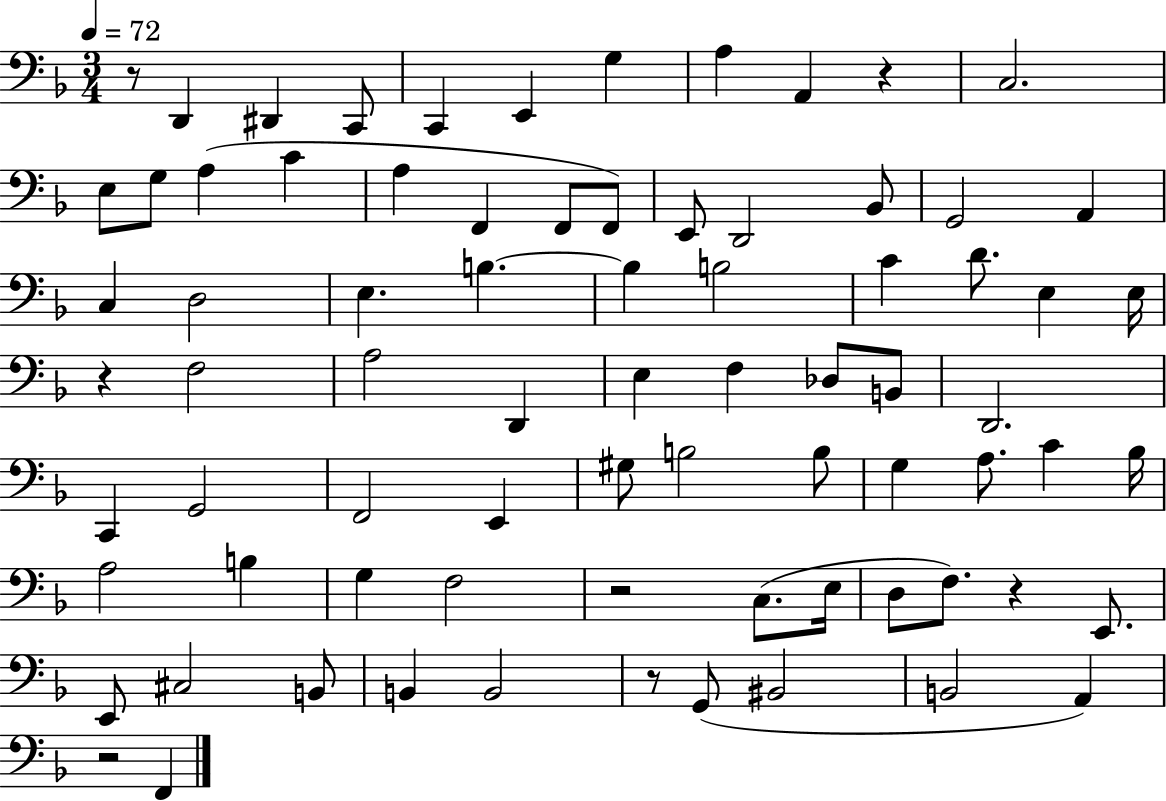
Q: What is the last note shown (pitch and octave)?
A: F2